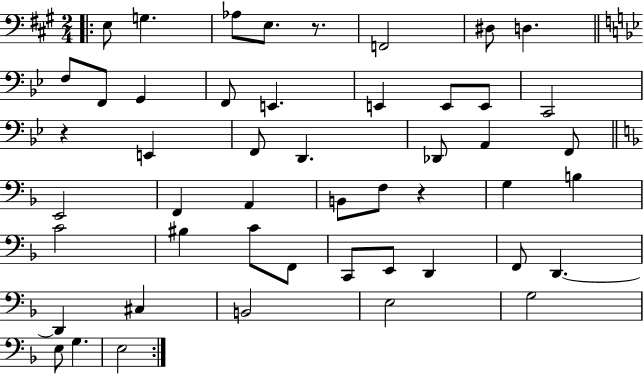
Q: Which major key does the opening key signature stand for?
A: A major